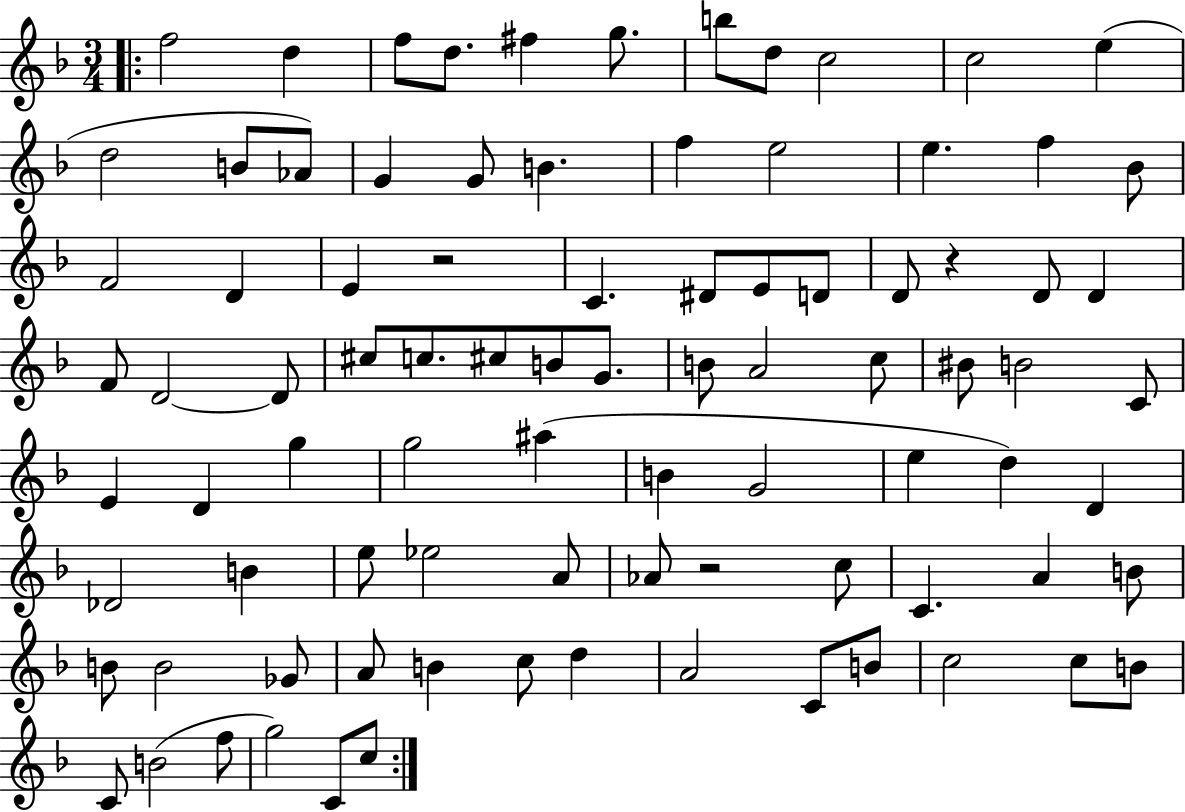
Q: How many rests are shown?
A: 3